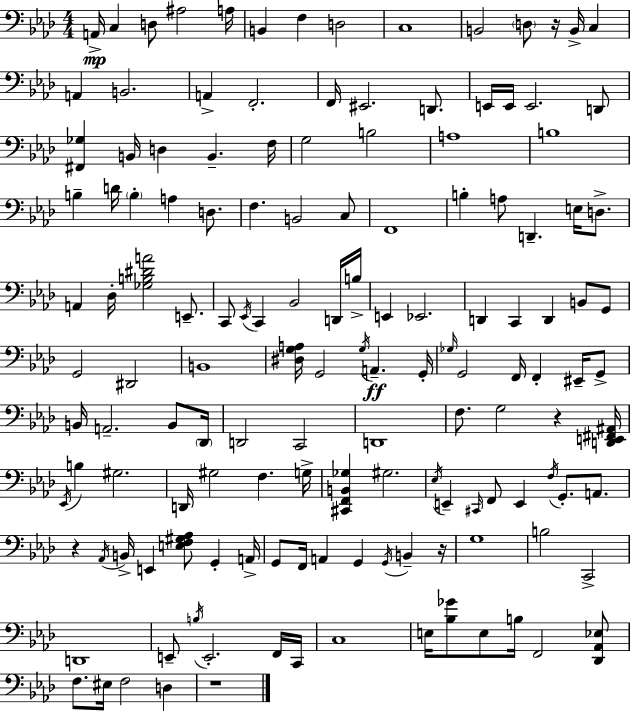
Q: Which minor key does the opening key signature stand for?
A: F minor